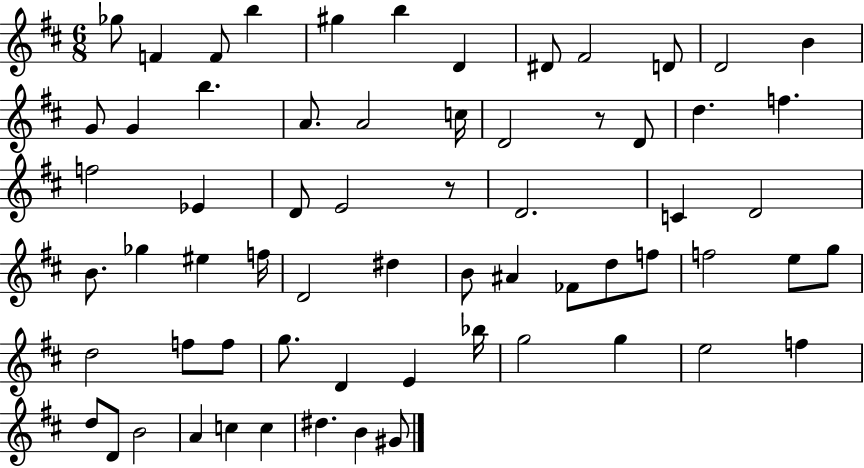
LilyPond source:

{
  \clef treble
  \numericTimeSignature
  \time 6/8
  \key d \major
  ges''8 f'4 f'8 b''4 | gis''4 b''4 d'4 | dis'8 fis'2 d'8 | d'2 b'4 | \break g'8 g'4 b''4. | a'8. a'2 c''16 | d'2 r8 d'8 | d''4. f''4. | \break f''2 ees'4 | d'8 e'2 r8 | d'2. | c'4 d'2 | \break b'8. ges''4 eis''4 f''16 | d'2 dis''4 | b'8 ais'4 fes'8 d''8 f''8 | f''2 e''8 g''8 | \break d''2 f''8 f''8 | g''8. d'4 e'4 bes''16 | g''2 g''4 | e''2 f''4 | \break d''8 d'8 b'2 | a'4 c''4 c''4 | dis''4. b'4 gis'8 | \bar "|."
}